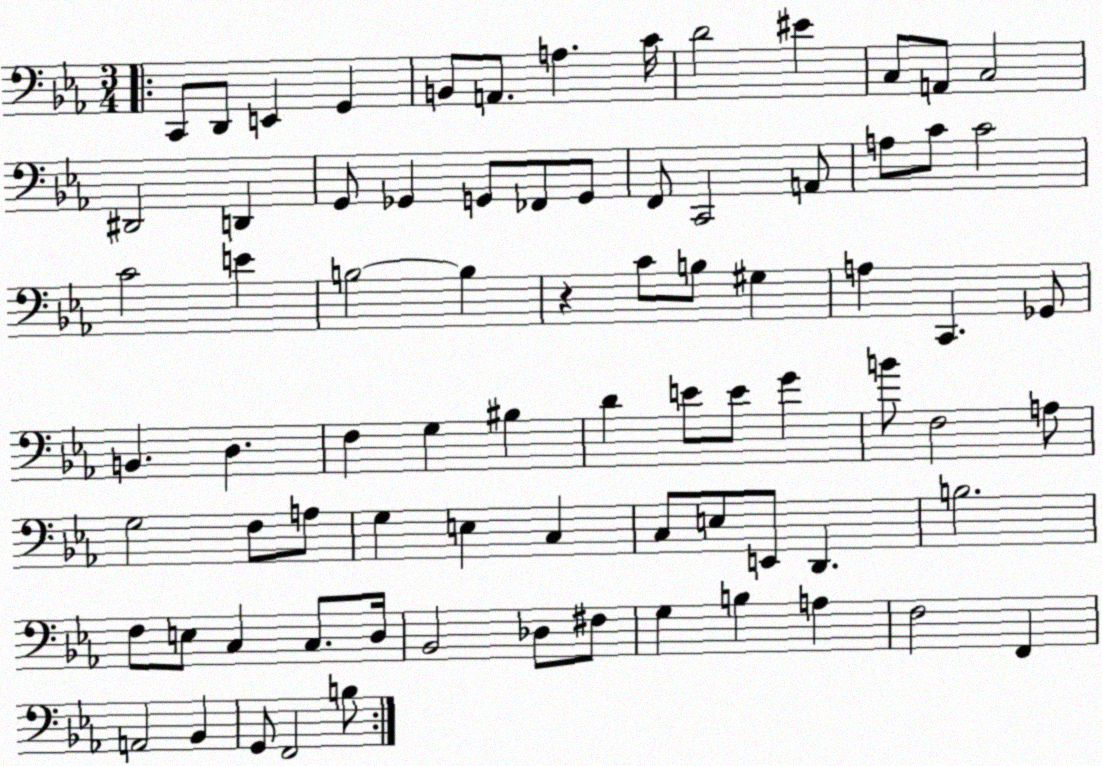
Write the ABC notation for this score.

X:1
T:
M:3/4
L:1/8
K:Eb clef=bass
|: C,, D,, =E,,2 G,,2 | =B,, =A,,3/2 =A,3 C/2 | D4 ^E2 | C, =A,, C,4 |
^D,,4 =D,,2 | G,, _G,,2 =G,, _F,, =G,, | F,, C,,4 =A,, | =A, C C4 |
C4 =E2 | =B,4- =B,2 | z2 C =B, ^G,2 | =A,2 C,,3 _G,, |
=B,,3 D,3 | F,2 G,2 ^B,2 | D2 =E =E G2 | =B F,4 =A, |
G,4 F, =A, | G,2 =E,2 C,2 | C, =E, =E,, D,,3 | =B,6 |
F, =E, C,2 C,3/2 D,/2 | B,,4 _D, ^F, | G,2 =B,2 =A,2 | F,4 F,,2 |
=A,,4 B,,2 | G,, F,,4 =B, :|